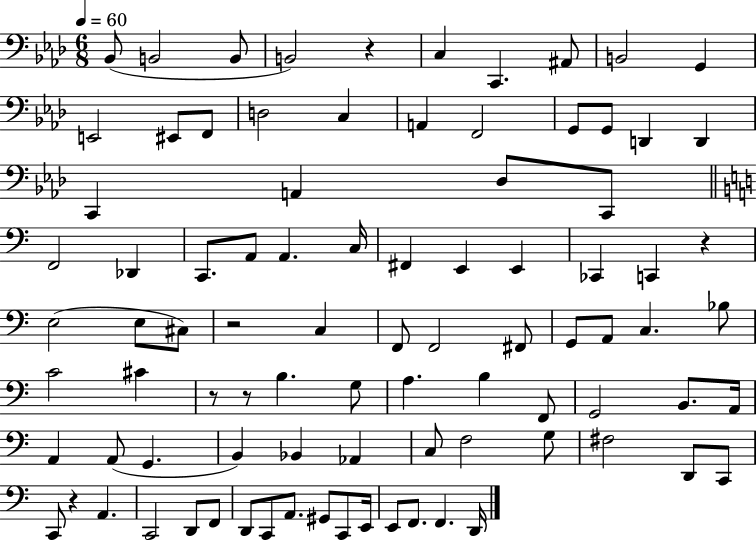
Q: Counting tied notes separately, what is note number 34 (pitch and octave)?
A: Cb2